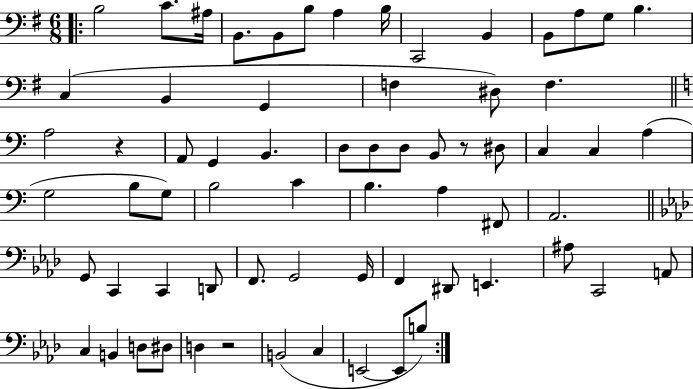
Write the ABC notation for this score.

X:1
T:
M:6/8
L:1/8
K:G clef=bass
|: B,4 C3/2 ^A,/2 | B,,3/2 B,, B, A,2 B,/2 | C,,4 B,,2 | B,, A, G, B,3 |
(C,2 B,,2 G,,2 | =F,2 ^D,) =F,3 ||
K:Am clef=bass
A,4 z2 | A,, G,,2 B,,3 | D, D, D, B,, z ^D, | C,2 C,2 (A,2 |
G,4 B, G,) | B,4 C2 | B,3 A,2 ^F,, | A,,6 ||
K:Ab clef=bass
G,, C,,2 C,,2 =D,, | F,,3/2 G,,4 G,,/2 | F,,2 ^D,, =E,,3 | ^A, C,,4 =A,, |
C,2 =B,,2 =D, ^D, | =D,2 z4 | (=B,,4 C,2 | =E,,4- =E,, =B,) :|